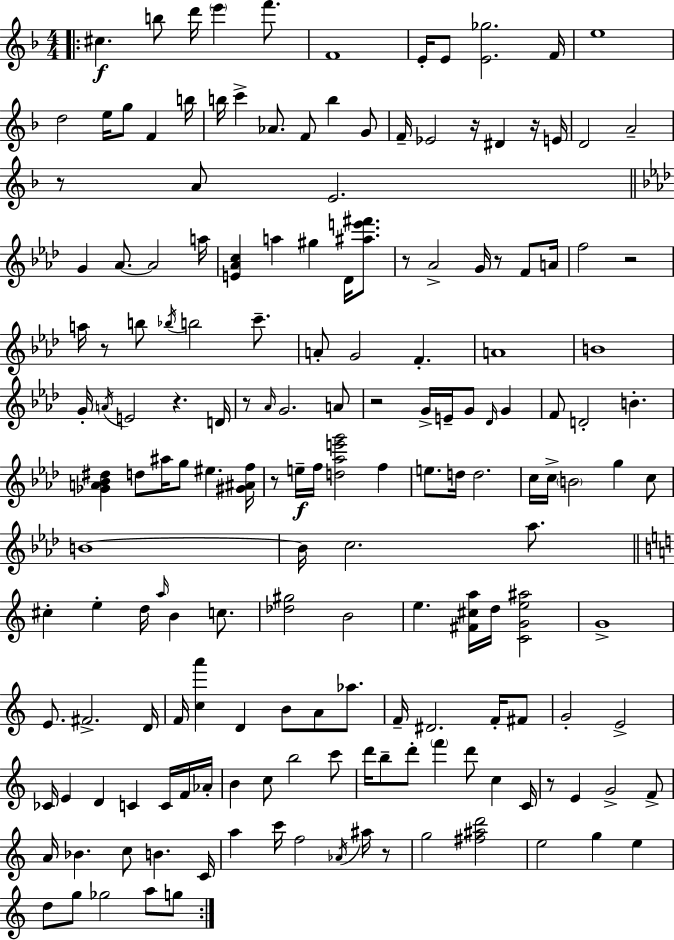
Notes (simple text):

C#5/q. B5/e D6/s E6/q F6/e. F4/w E4/s E4/e [E4,Gb5]/h. F4/s E5/w D5/h E5/s G5/e F4/q B5/s B5/s C6/q Ab4/e. F4/e B5/q G4/e F4/s Eb4/h R/s D#4/q R/s E4/s D4/h A4/h R/e A4/e E4/h. G4/q Ab4/e. Ab4/h A5/s [E4,Ab4,C5]/q A5/q G#5/q Db4/s [A#5,E6,F#6]/e. R/e Ab4/h G4/s R/e F4/e A4/s F5/h R/h A5/s R/e B5/e {Bb5/s} B5/h C6/e. A4/e G4/h F4/q. A4/w B4/w G4/s {A4/s} E4/h R/q. D4/s R/e {Ab4/s} G4/h. A4/e R/h G4/s E4/s G4/e {Db4/s} G4/q F4/e D4/h B4/q. [Gb4,A4,Bb4,D#5]/q D5/e A#5/s G5/e E#5/q. [G#4,A#4,F5]/s R/e E5/s F5/s [D5,Ab5,E6,G6]/h F5/q E5/e. D5/s D5/h. C5/s C5/s B4/h G5/q C5/e B4/w B4/s C5/h. Ab5/e. C#5/q E5/q D5/s {A5/s} B4/q C5/e. [Db5,G#5]/h B4/h E5/q. [F#4,C#5,A5]/s D5/s [C4,G4,E5,A#5]/h G4/w E4/e. F#4/h. D4/s F4/s [C5,A6]/q D4/q B4/e A4/e Ab5/e. F4/s D#4/h. F4/s F#4/e G4/h E4/h Cb4/s E4/q D4/q C4/q C4/s F4/s Ab4/s B4/q C5/e B5/h C6/e D6/s B5/e D6/e F6/q D6/e C5/q C4/s R/e E4/q G4/h F4/e A4/s Bb4/q. C5/e B4/q. C4/s A5/q C6/s F5/h {Ab4/s} A#5/s R/e G5/h [F#5,A#5,D6]/h E5/h G5/q E5/q D5/e G5/e Gb5/h A5/e G5/e